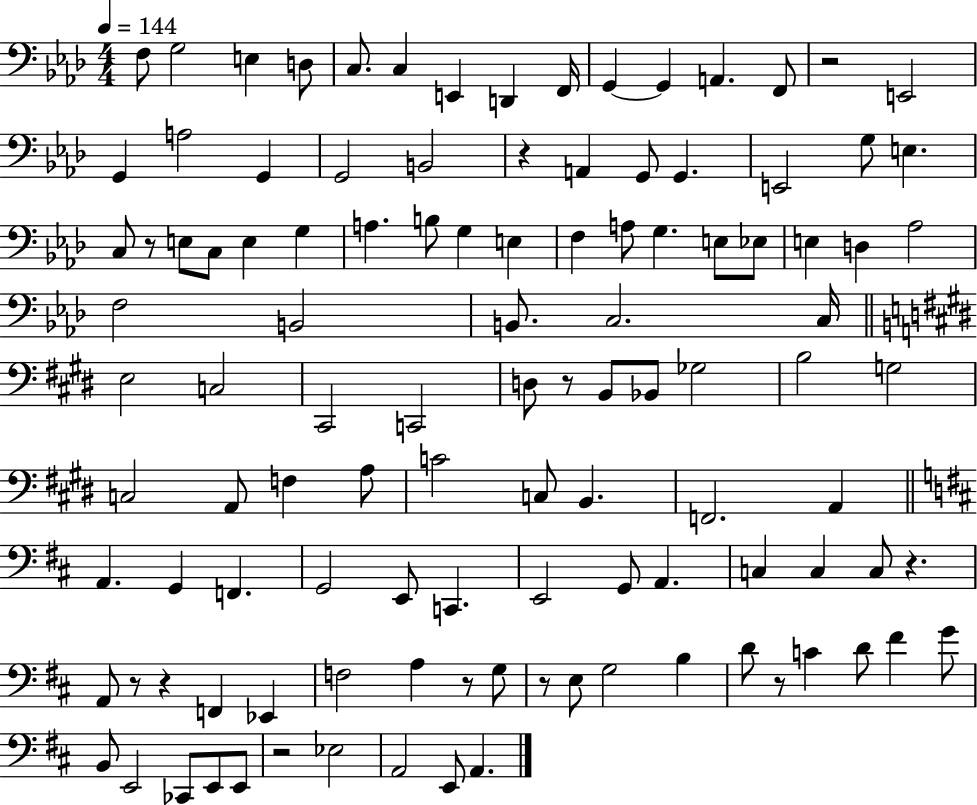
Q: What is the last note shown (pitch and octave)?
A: A2